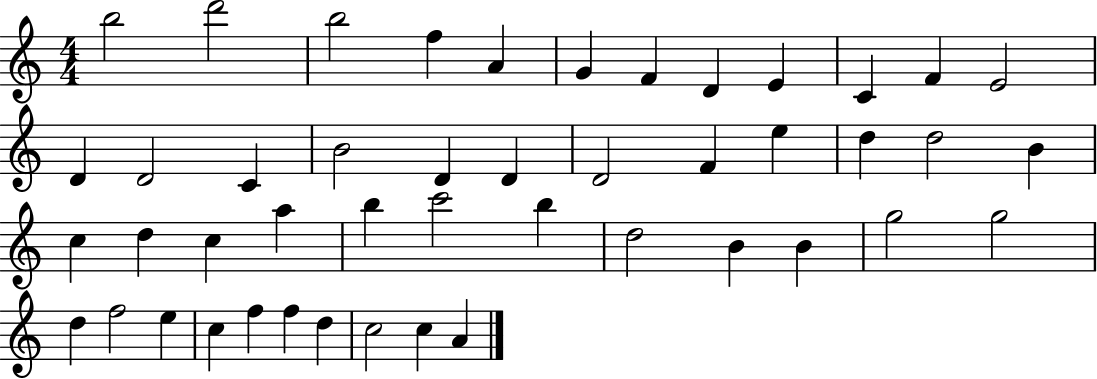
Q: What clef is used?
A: treble